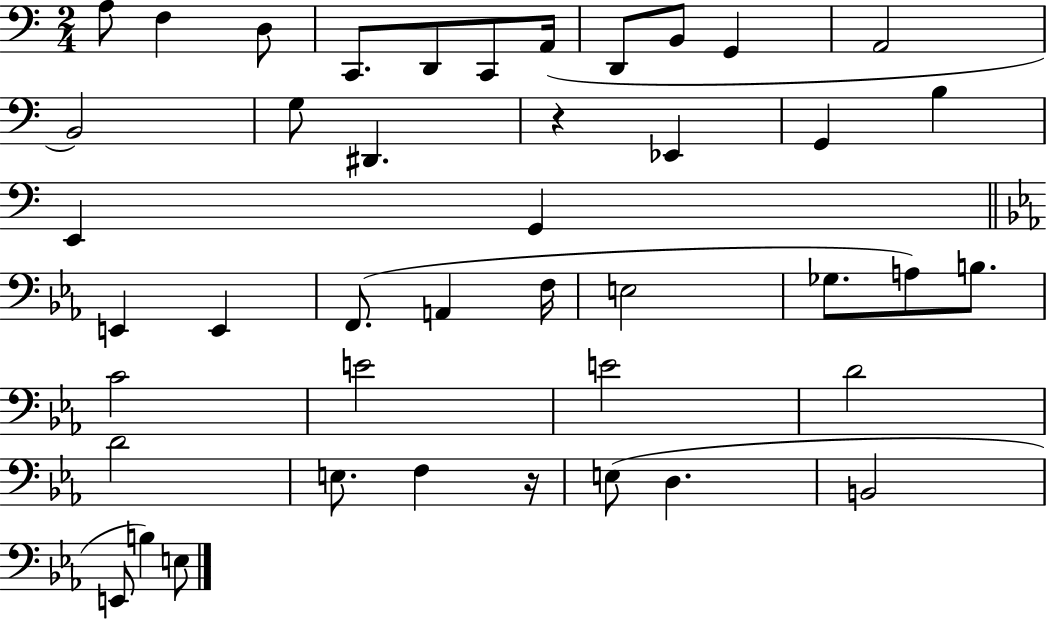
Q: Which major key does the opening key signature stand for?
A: C major